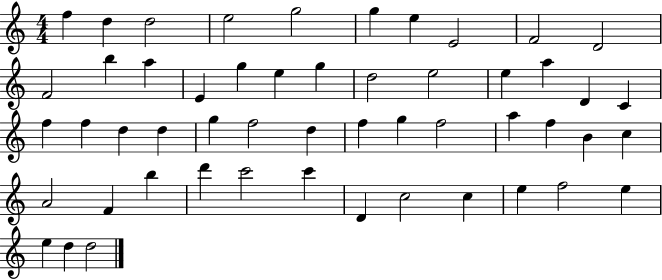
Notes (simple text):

F5/q D5/q D5/h E5/h G5/h G5/q E5/q E4/h F4/h D4/h F4/h B5/q A5/q E4/q G5/q E5/q G5/q D5/h E5/h E5/q A5/q D4/q C4/q F5/q F5/q D5/q D5/q G5/q F5/h D5/q F5/q G5/q F5/h A5/q F5/q B4/q C5/q A4/h F4/q B5/q D6/q C6/h C6/q D4/q C5/h C5/q E5/q F5/h E5/q E5/q D5/q D5/h